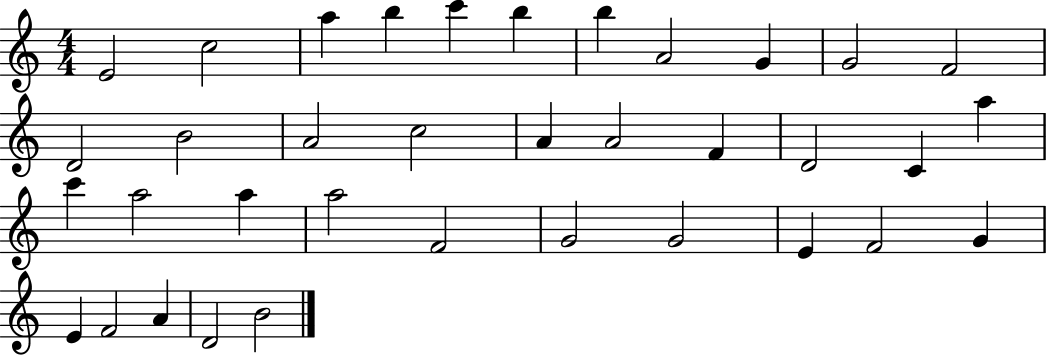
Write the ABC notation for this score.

X:1
T:
M:4/4
L:1/8
K:C
E4 c4 | a2 b2 c'2 b2 | b2 A4 G2 | G4 F4 |
D4 B4 | A4 c4 | A2 A4 F2 | D4 C2 a2 |
c'2 a4 a2 | a4 F4 | G4 G4 | E2 F4 G2 |
E2 F4 A2 | D4 B4 |]